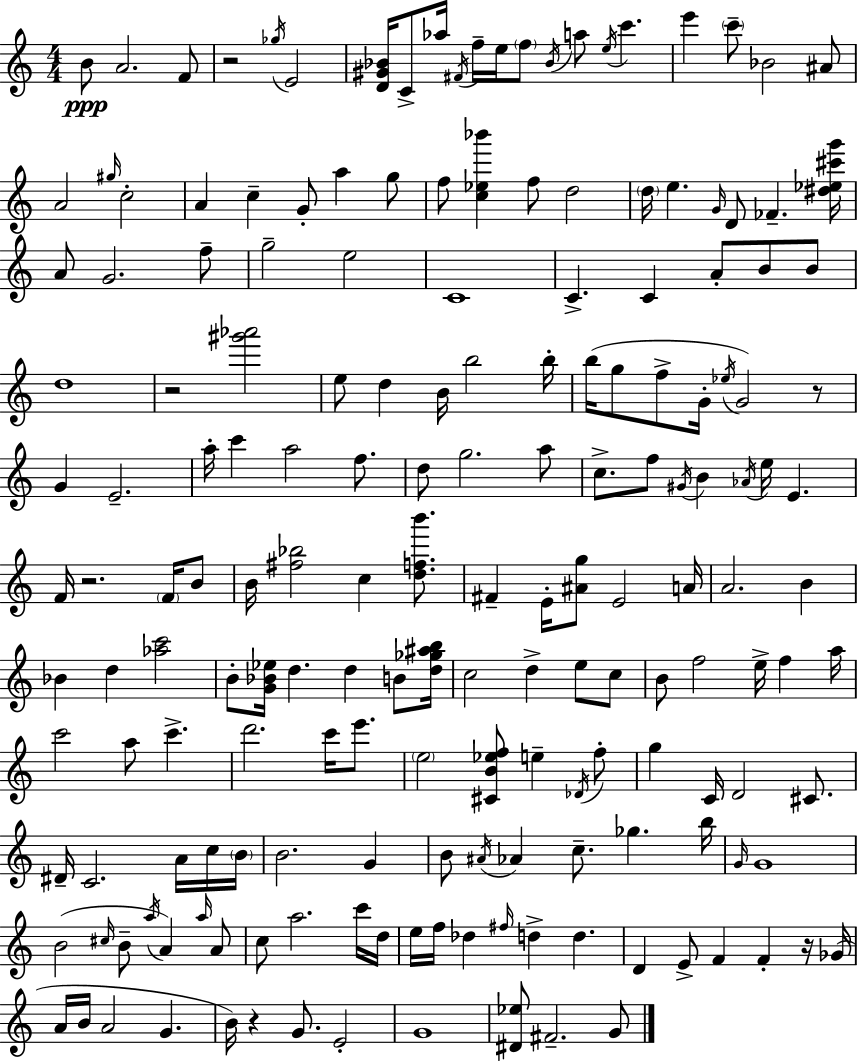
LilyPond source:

{
  \clef treble
  \numericTimeSignature
  \time 4/4
  \key c \major
  b'8\ppp a'2. f'8 | r2 \acciaccatura { ges''16 } e'2 | <d' gis' bes'>16 c'8-> aes''16 \acciaccatura { fis'16 } f''16-- e''16 \parenthesize f''8 \acciaccatura { bes'16 } a''8 \acciaccatura { e''16 } c'''4. | e'''4 \parenthesize c'''8-- bes'2 ais'8 | \break a'2 \grace { gis''16 } c''2-. | a'4 c''4-- g'8-. a''4 g''8 | f''8 <c'' ees'' bes'''>4 f''8 d''2 | \parenthesize d''16 e''4. \grace { g'16 } d'8 fes'4.-- <dis'' ees'' cis''' g'''>16 | \break a'8 g'2. f''8-- | g''2-- e''2 | c'1 | c'4.-> c'4 a'8-. b'8 b'8 | \break d''1 | r2 <gis''' aes'''>2 | e''8 d''4 b'16 b''2 b''16-. | b''16( g''8 f''8-> g'16-. \acciaccatura { ees''16 }) g'2 r8 | \break g'4 e'2.-- | a''16-. c'''4 a''2 f''8. | d''8 g''2. a''8 | c''8.-> f''8 \acciaccatura { gis'16 } b'4 \acciaccatura { aes'16 } e''16 e'4. | \break f'16 r2. \parenthesize f'16 b'8 | b'16 <fis'' bes''>2 c''4 <d'' f'' b'''>8. | fis'4-- e'16-. <ais' g''>8 e'2 a'16 | a'2. b'4 | \break bes'4 d''4 <aes'' c'''>2 | b'8-. <g' bes' ees''>16 d''4. d''4 b'8 <d'' ges'' ais'' b''>16 | c''2 d''4-> e''8 c''8 | b'8 f''2 e''16-> f''4 a''16 | \break c'''2 a''8 c'''4.-> | d'''2. c'''16 e'''8. | \parenthesize e''2 <cis' b' ees'' f''>8 e''4-- \acciaccatura { des'16 } f''8-. | g''4 c'16 d'2 cis'8. | \break dis'16-- c'2. a'16 c''16 \parenthesize b'16 | b'2. g'4 | b'8 \acciaccatura { ais'16 } aes'4 c''8.-- ges''4. b''16 | \grace { g'16 } g'1 | \break b'2( \grace { cis''16 } b'8-- \acciaccatura { a''16 }) a'4 \grace { a''16 } a'8 | c''8 a''2. c'''16 d''16 | e''16 f''16 des''4 \grace { fis''16 } d''4-> d''4. | d'4 e'8-> f'4 f'4-. r16 ges'16( | \break a'16 b'16 a'2 g'4. | b'16) r4 g'8. e'2-. | g'1 | <dis' ees''>8 fis'2.-- g'8 | \break \bar "|."
}